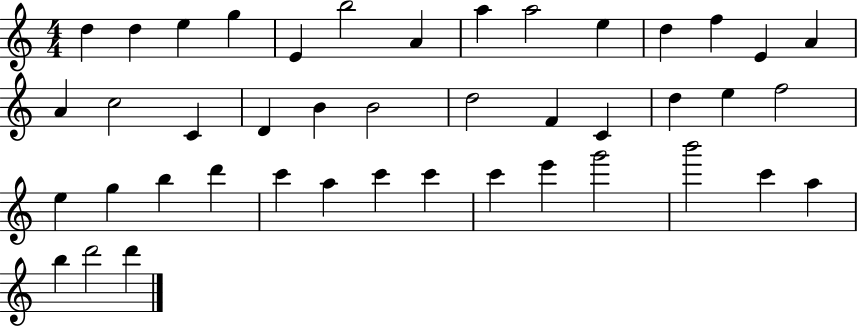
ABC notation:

X:1
T:
M:4/4
L:1/8
K:C
d2 d2 e2 g2 | E2 b4 A2 | a2 a4 e2 | d2 f2 E2 A2 |
A2 c4 C2 | D2 B2 B4 | d4 F2 C2 | d2 e2 f4 |
e2 g2 b2 d'2 | c'2 a2 c'2 c'2 | c'2 e'2 g'4 | b'4 c'2 a2 |
b2 d'4 d'2 |]